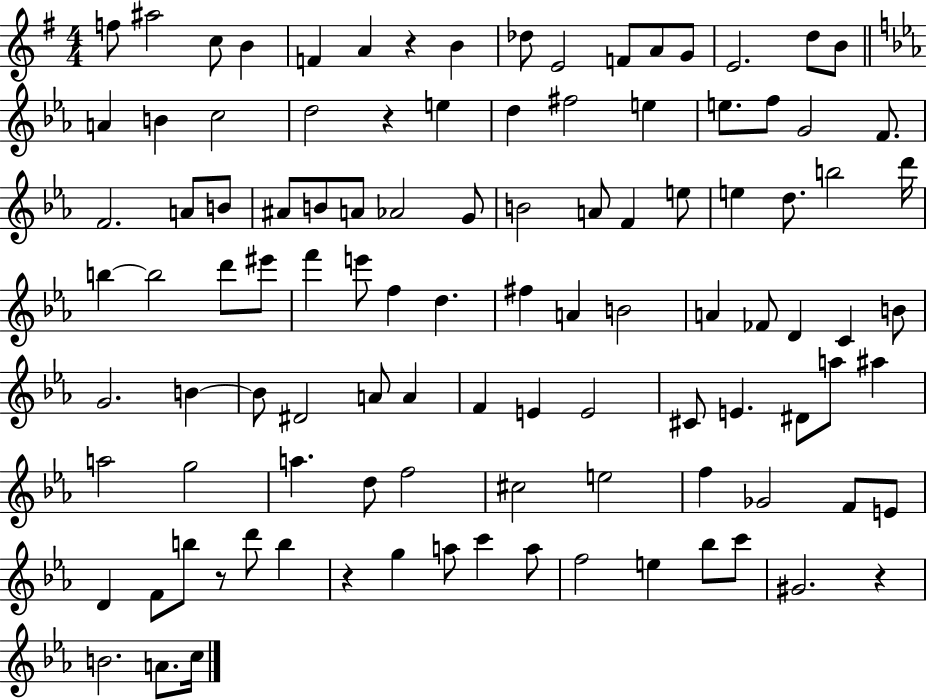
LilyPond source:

{
  \clef treble
  \numericTimeSignature
  \time 4/4
  \key g \major
  f''8 ais''2 c''8 b'4 | f'4 a'4 r4 b'4 | des''8 e'2 f'8 a'8 g'8 | e'2. d''8 b'8 | \break \bar "||" \break \key ees \major a'4 b'4 c''2 | d''2 r4 e''4 | d''4 fis''2 e''4 | e''8. f''8 g'2 f'8. | \break f'2. a'8 b'8 | ais'8 b'8 a'8 aes'2 g'8 | b'2 a'8 f'4 e''8 | e''4 d''8. b''2 d'''16 | \break b''4~ b''2 d'''8 eis'''8 | f'''4 e'''8 f''4 d''4. | fis''4 a'4 b'2 | a'4 fes'8 d'4 c'4 b'8 | \break g'2. b'4~ | b'8 dis'2 a'8 a'4 | f'4 e'4 e'2 | cis'8 e'4. dis'8 a''8 ais''4 | \break a''2 g''2 | a''4. d''8 f''2 | cis''2 e''2 | f''4 ges'2 f'8 e'8 | \break d'4 f'8 b''8 r8 d'''8 b''4 | r4 g''4 a''8 c'''4 a''8 | f''2 e''4 bes''8 c'''8 | gis'2. r4 | \break b'2. a'8. c''16 | \bar "|."
}